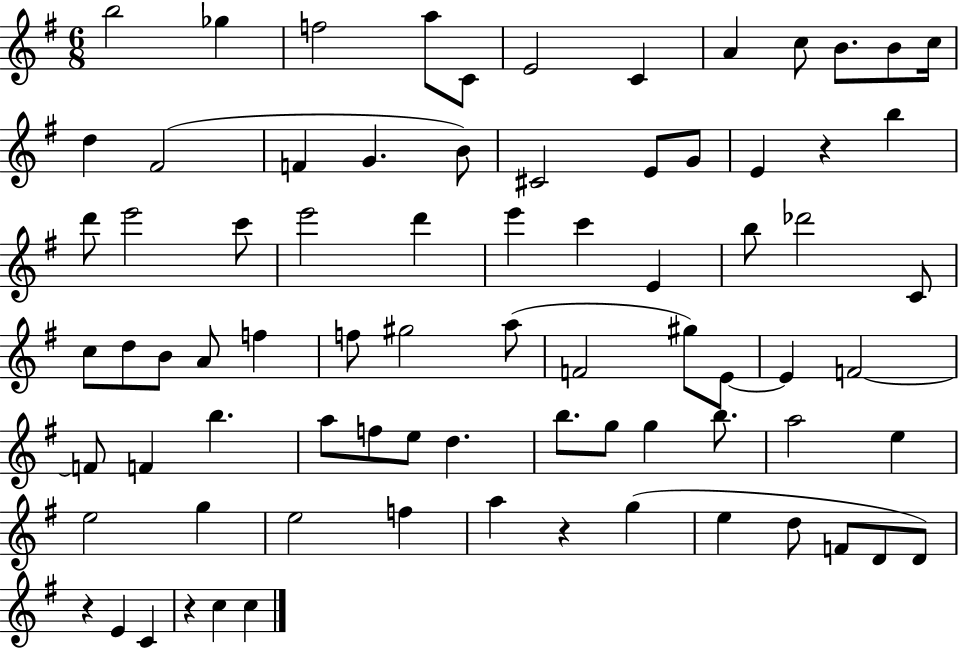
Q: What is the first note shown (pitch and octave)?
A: B5